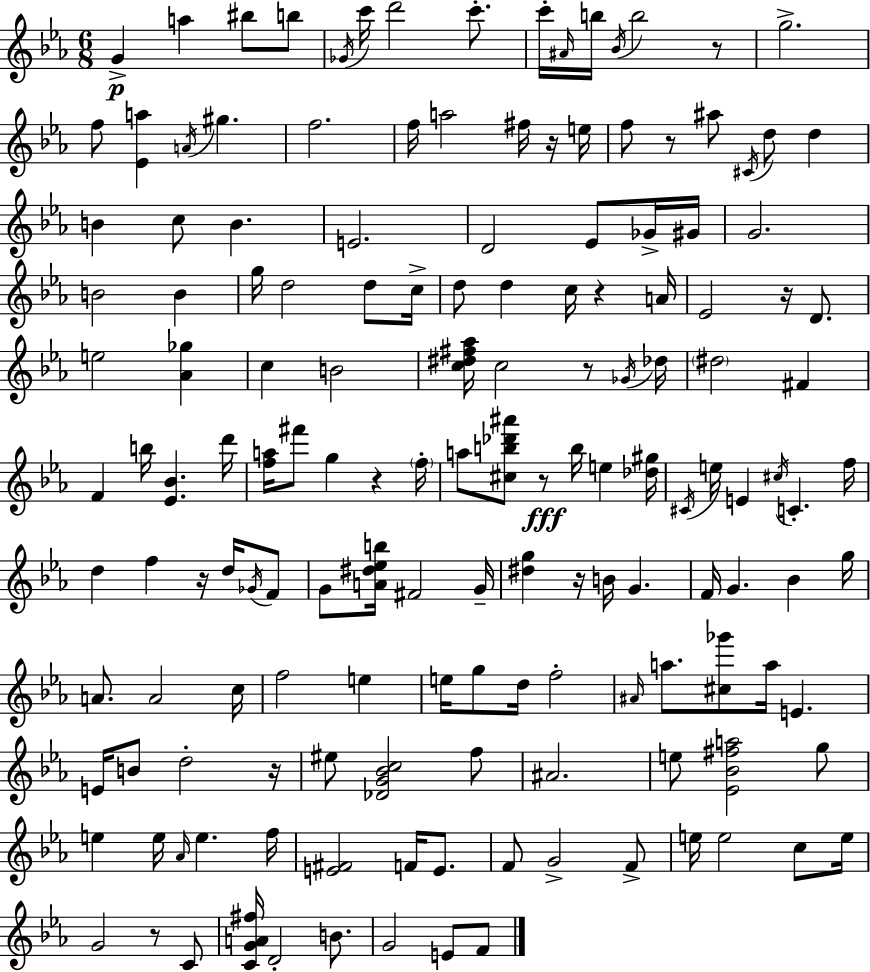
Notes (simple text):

G4/q A5/q B#5/e B5/e {Gb4/s} C6/s D6/h C6/e. C6/s {A#4/s} B5/s {Bb4/s} B5/h R/e G5/h. F5/e [Eb4,A5]/q {A4/s} G#5/q. F5/h. F5/s A5/h F#5/s R/s E5/s F5/e R/e A#5/e {C#4/s} D5/e D5/q B4/q C5/e B4/q. E4/h. D4/h Eb4/e Gb4/s G#4/s G4/h. B4/h B4/q G5/s D5/h D5/e C5/s D5/e D5/q C5/s R/q A4/s Eb4/h R/s D4/e. E5/h [Ab4,Gb5]/q C5/q B4/h [C5,D#5,F#5,Ab5]/s C5/h R/e {Gb4/s} Db5/s D#5/h F#4/q F4/q B5/s [Eb4,Bb4]/q. D6/s [F5,A5]/s F#6/e G5/q R/q F5/s A5/e [C#5,B5,Db6,A#6]/e R/e B5/s E5/q [Db5,G#5]/s {C#4/s} E5/s E4/q {C#5/s} C4/q. F5/s D5/q F5/q R/s D5/s {Gb4/s} F4/e G4/e [A4,D#5,Eb5,B5]/s F#4/h G4/s [D#5,G5]/q R/s B4/s G4/q. F4/s G4/q. Bb4/q G5/s A4/e. A4/h C5/s F5/h E5/q E5/s G5/e D5/s F5/h {A#4/s} A5/e. [C#5,Gb6]/e A5/s E4/q. E4/s B4/e D5/h R/s E#5/e [Db4,G4,Bb4,C5]/h F5/e A#4/h. E5/e [Eb4,Bb4,F#5,A5]/h G5/e E5/q E5/s {Ab4/s} E5/q. F5/s [E4,F#4]/h F4/s E4/e. F4/e G4/h F4/e E5/s E5/h C5/e E5/s G4/h R/e C4/e [C4,G4,A4,F#5]/s D4/h B4/e. G4/h E4/e F4/e